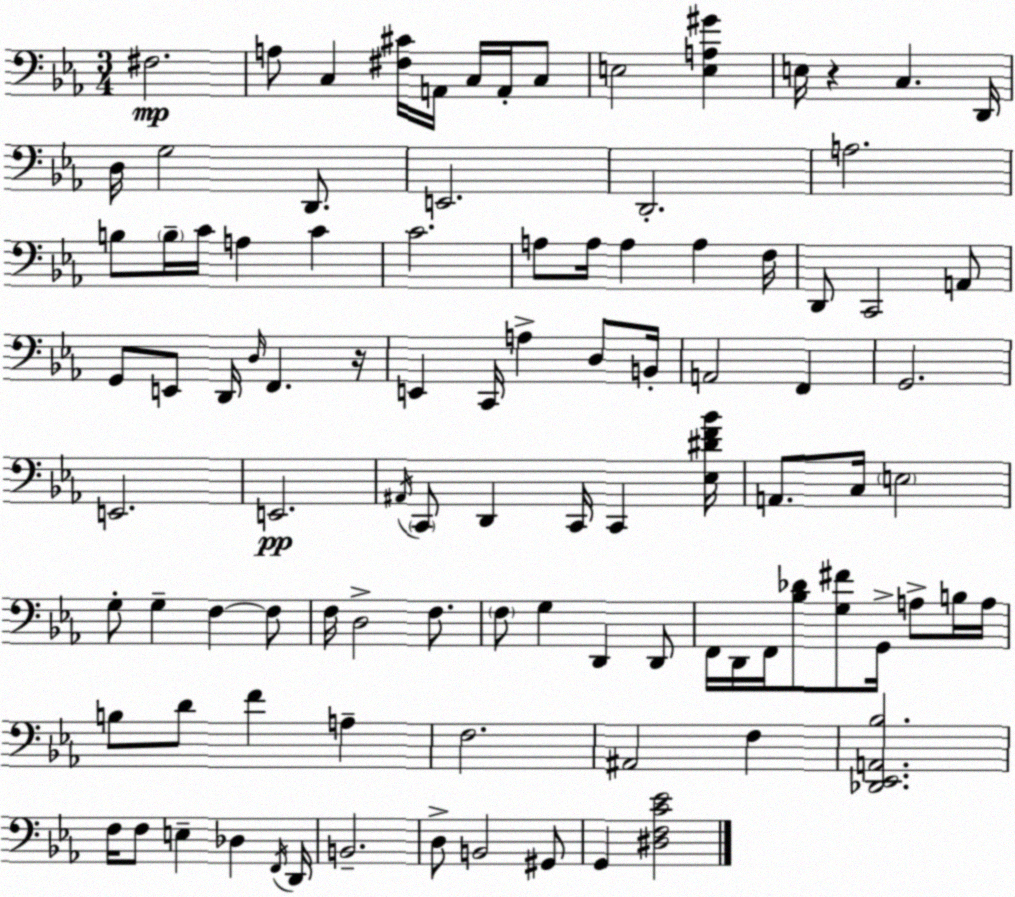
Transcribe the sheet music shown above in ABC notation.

X:1
T:
M:3/4
L:1/8
K:Cm clef=bass
!mp!^F,6 | =A, C,2 [^F,^C]/2 =A,,/2 =C,/2 .=A,,/2 =C, | =E,4 [=E,=A,^G]2 | =E,/2 z2 C,3 D,,/2 |
D,/2 G,4 D,,3/2 | =E,,6 | .D,,6 | =A,6 |
=B, !tenuto!=B,/2 C/2 =A,2 C2 | C6 | =A, =A,/2 =A,2 =A,2 F,/2 | D,, C,,4 =A,, |
G,, =E,, D,,/2 {D,/2} F,,3 z/2 | =E,,2 C,,/2 !accent!=A,2 D, .=B,,/2 | =A,,4 F,,2 | G,,6 |
=E,,6 | !pp!=E,,6 | {/^A,,/2} C,, D,,2 C,,/2 C,,2 [E,^DFB]/2 | =A,,3/2 C,/2 =E,4 |
.G, !tenuto!G,2 F,2- F, | F,/2 !accent!D,4 F,3/2 | F, G,2 D,,2 D,, | F,,/2 D,,/2 F,,/2 [B,_D] [G,^F] !accent!G,,/2 !accent!=A, =B,/2 =A,/2 |
=B, D F2 !tenuto!=A,2 | F,6 | ^A,,4 F,2 | [_D,,E,,=A,,B,]6 |
F,/2 F, !tenuto!=E,2 _D,2 {/F,,/2} =D,,/2 | !tenuto!=B,,6 | !accent!D, =B,,4 ^G,, | G,,2 [^D,F,CE]4 |]